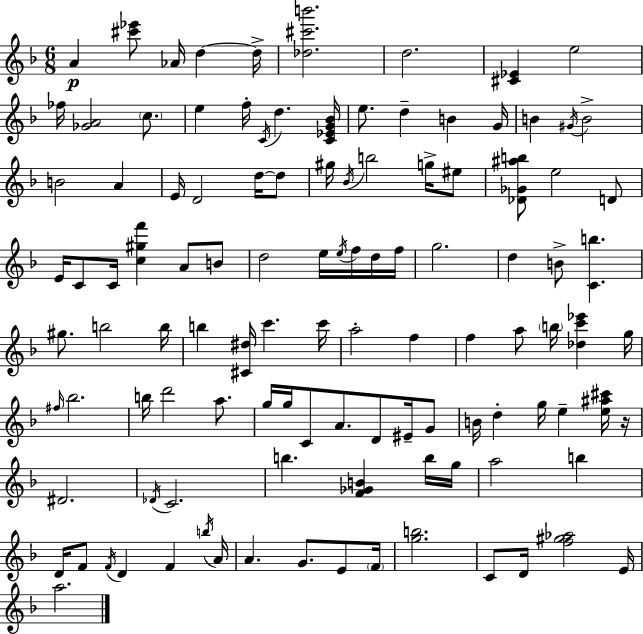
X:1
T:
M:6/8
L:1/8
K:F
!p!A2 [^c'_e'] _A/2 d2- !accent!d/2 | [_d^c'=b']6 | d6 | [^C_E]2 =e4 |
_f/2 [_GA]4 c3/2 | e2 .f/2 {/C/2} d3 [C_EGB]/2 | e3/2 !tenuto!d2 =B2 G/2 | =B2 {/^G/2} !accent!=B4 |
=B4 A2 | E/2 D4 d/2- d | ^g/2 {/B/2} =b4 !accent!=g/2 ^e | [_D_G^a=b] e4 =D |
E/2 C C/2 [c^gf']2 A =B | d4 e/2 {/e/2} f/2 d/2 f/2 | g6 | d2 !accent!=B [C=b]3 |
^g3/2 =b4 =b/2 | =b2 [^C^d]/2 =c'3 =c'/2 | .a4 f2 | f2 a =b/2 [_dc'_e']2 g/2 |
{^f/2} b6 | =b/2 d'4 a3/2 | g/2 g/2 C A3/2 D !tenuto!^E/2 G | =B/2 .d2 g/2 !tenuto!e2 [e^a^c']/2 z/2 |
^D6 | {/_D/2} C6 | =b3 [F_G=B]2 =b/2 =g/2 | a4 =b2 |
D/2 F {/F/2} D2 F2 {/=b/2} A/2 | A3 G3/2 E F/2 | [g=b]6 | C D/2 [f^g_a]4 E/2 |
a6 |]